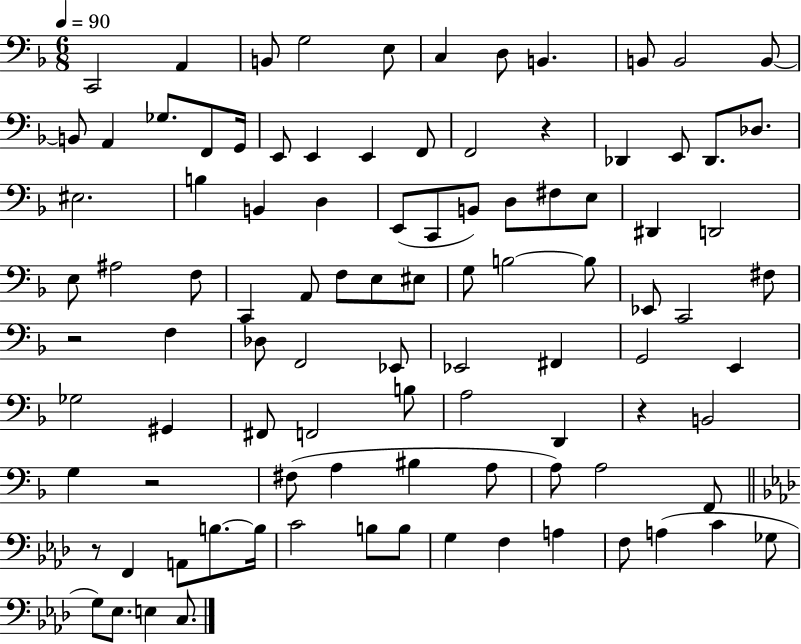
X:1
T:
M:6/8
L:1/8
Q:1/4=90
K:F clef=bass
C,,4 A,,2 | =B,, G,4 E, | C,2 D, =B,,3 | =B,, =B,,4 =B,,- |
=B,, A,,2 _G,3/2 F,, =G,,/2 | E,, E,,2 E,,2 F,, | F,,4 z2 | _D,,2 E,, _D,,3/2 _D,3/2 |
^E,6 | =B,2 =B,,2 D,2 | (E,, C,, =B,,) D, ^F, E, | ^D,,2 =D,,4 |
E, ^A,4 F, | C,,2 A,, F, E, ^E, | G, =B,4- =B, | _E,, C,,4 ^F, |
z4 F,2 | _D, F,,4 _E,, | _E,,4 ^F,,2 | G,,4 E,,2 |
_G,4 ^G,,2 | ^F,, =F,,4 =B, | A,4 D,,2 | z2 =B,,4 |
G,2 z4 | (^F, A,2 ^B,2 A, | A,) A,4 F,, ||
K:Ab clef=bass
z F,,2 =A,, =B,3/2- =B,/2 | C4 =B, =B, | G,2 F,2 =A,2 | F, (=A,2 C2 _G, |
G,) E,3/2 =E,2 C,3/2 |]